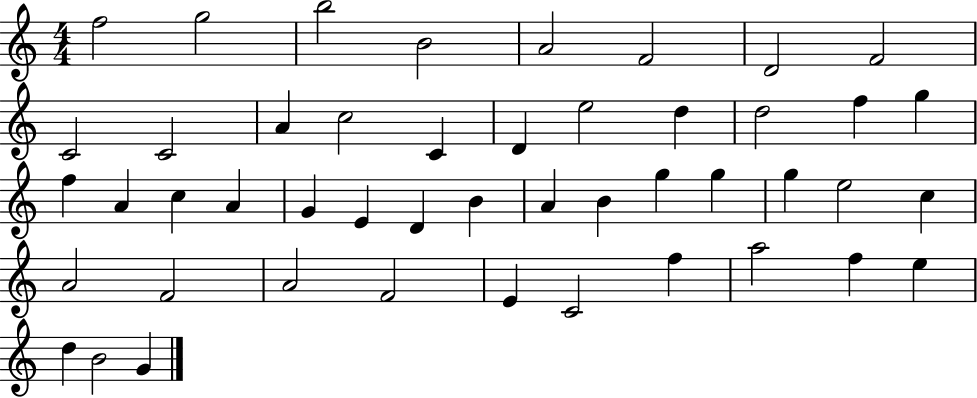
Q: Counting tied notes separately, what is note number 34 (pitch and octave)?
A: C5